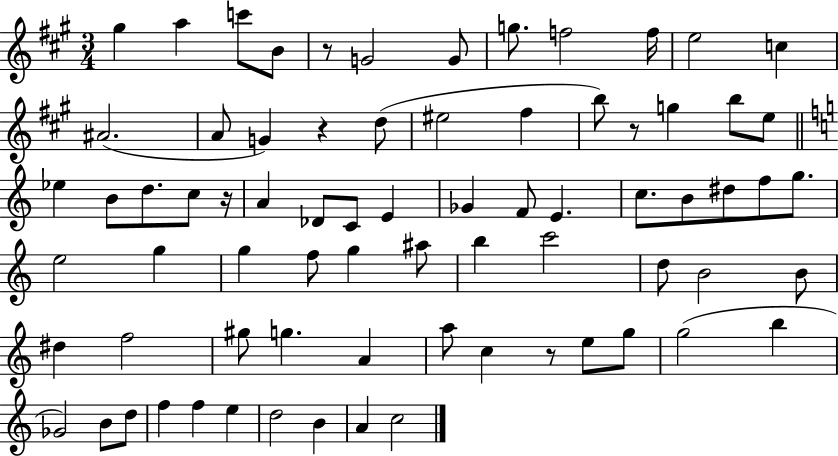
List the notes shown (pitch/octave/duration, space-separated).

G#5/q A5/q C6/e B4/e R/e G4/h G4/e G5/e. F5/h F5/s E5/h C5/q A#4/h. A4/e G4/q R/q D5/e E#5/h F#5/q B5/e R/e G5/q B5/e E5/e Eb5/q B4/e D5/e. C5/e R/s A4/q Db4/e C4/e E4/q Gb4/q F4/e E4/q. C5/e. B4/e D#5/e F5/e G5/e. E5/h G5/q G5/q F5/e G5/q A#5/e B5/q C6/h D5/e B4/h B4/e D#5/q F5/h G#5/e G5/q. A4/q A5/e C5/q R/e E5/e G5/e G5/h B5/q Gb4/h B4/e D5/e F5/q F5/q E5/q D5/h B4/q A4/q C5/h